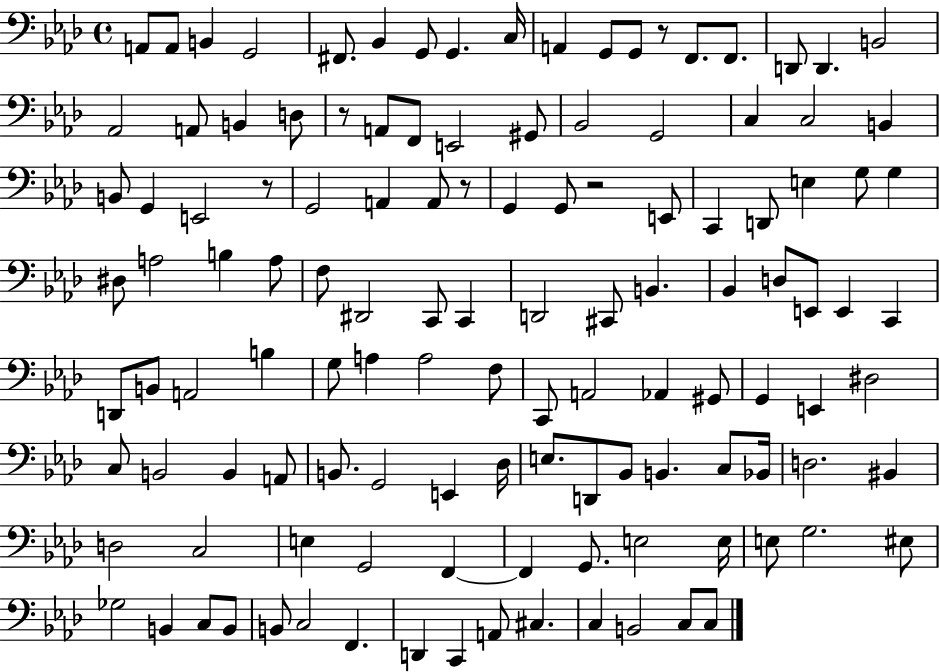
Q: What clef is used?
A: bass